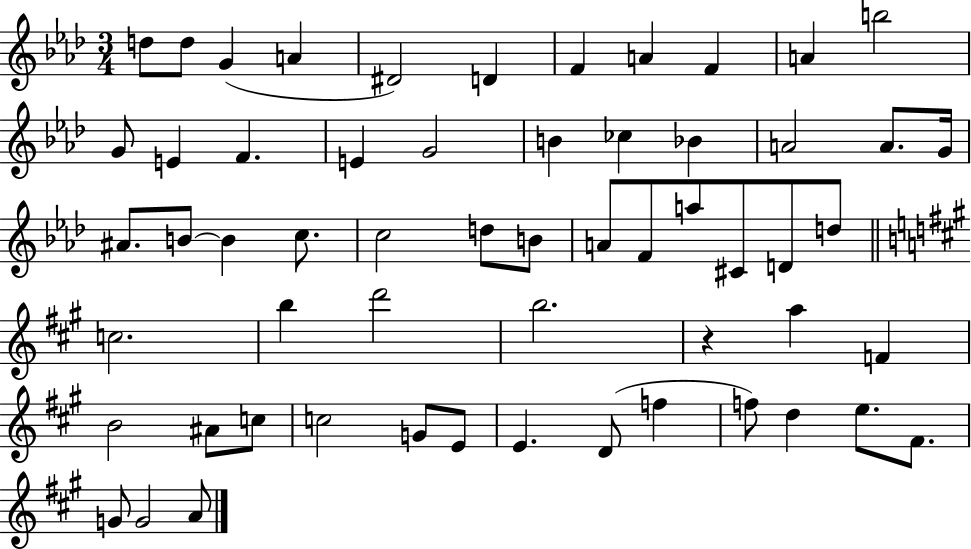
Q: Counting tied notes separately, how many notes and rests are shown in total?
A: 58